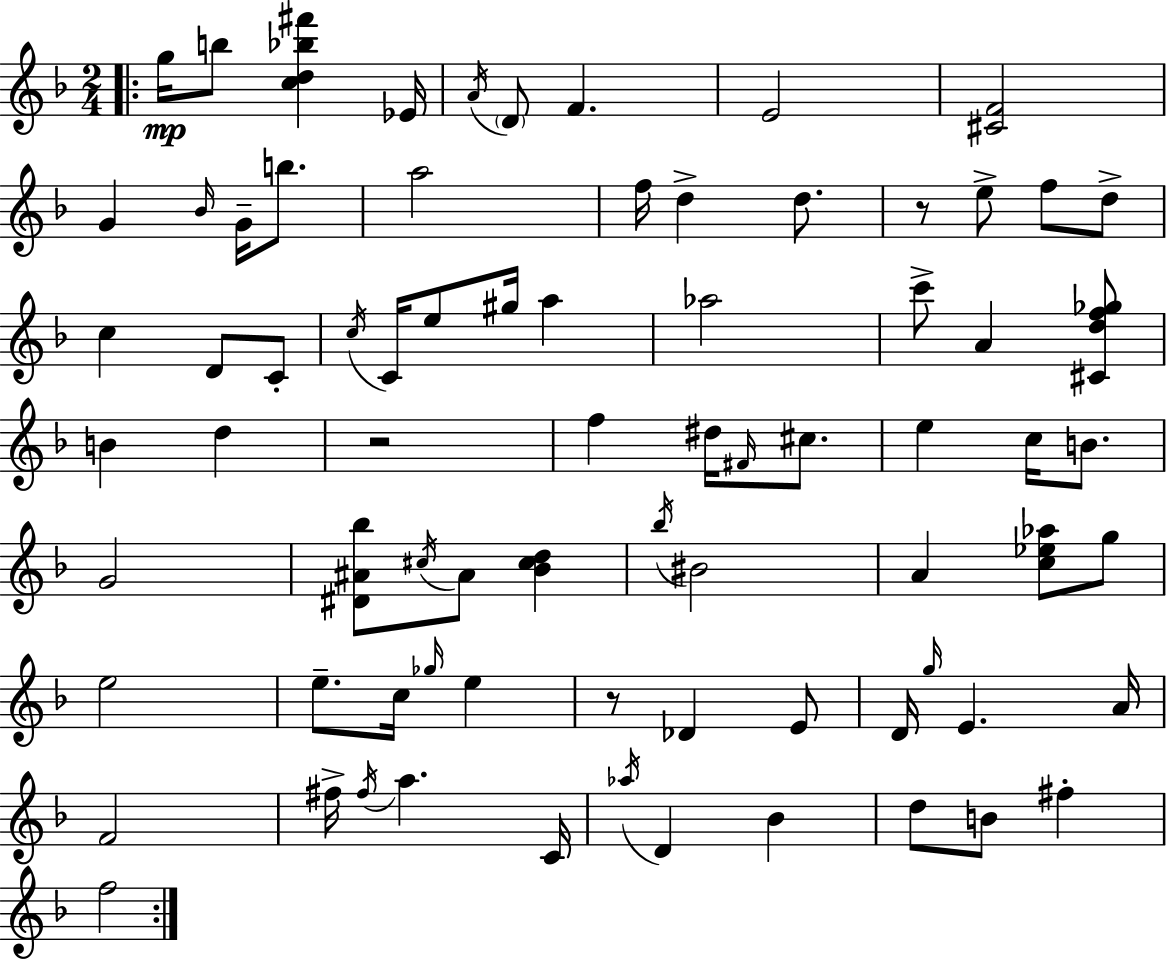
G5/s B5/e [C5,D5,Bb5,F#6]/q Eb4/s {A4/s} D4/e F4/q. E4/h [C#4,F4]/h G4/q {Bb4/s} G4/s B5/e. A5/h F5/s D5/q D5/e. R/e E5/e F5/e D5/e C5/q D4/e C4/e {C5/s} C4/s E5/e G#5/s A5/q Ab5/h C6/e A4/q [C#4,D5,F5,Gb5]/e B4/q D5/q R/h F5/q D#5/s {F#4/s} C#5/e. E5/q C5/s B4/e. G4/h [D#4,A#4,Bb5]/e {C#5/s} A#4/e [Bb4,C#5,D5]/q {Bb5/s} B#4/h A4/q [C5,Eb5,Ab5]/e G5/e E5/h E5/e. C5/s {Gb5/s} E5/q R/e Db4/q E4/e D4/s {G5/s} E4/q. A4/s F4/h F#5/s {F#5/s} A5/q. C4/s {Ab5/s} D4/q Bb4/q D5/e B4/e F#5/q F5/h